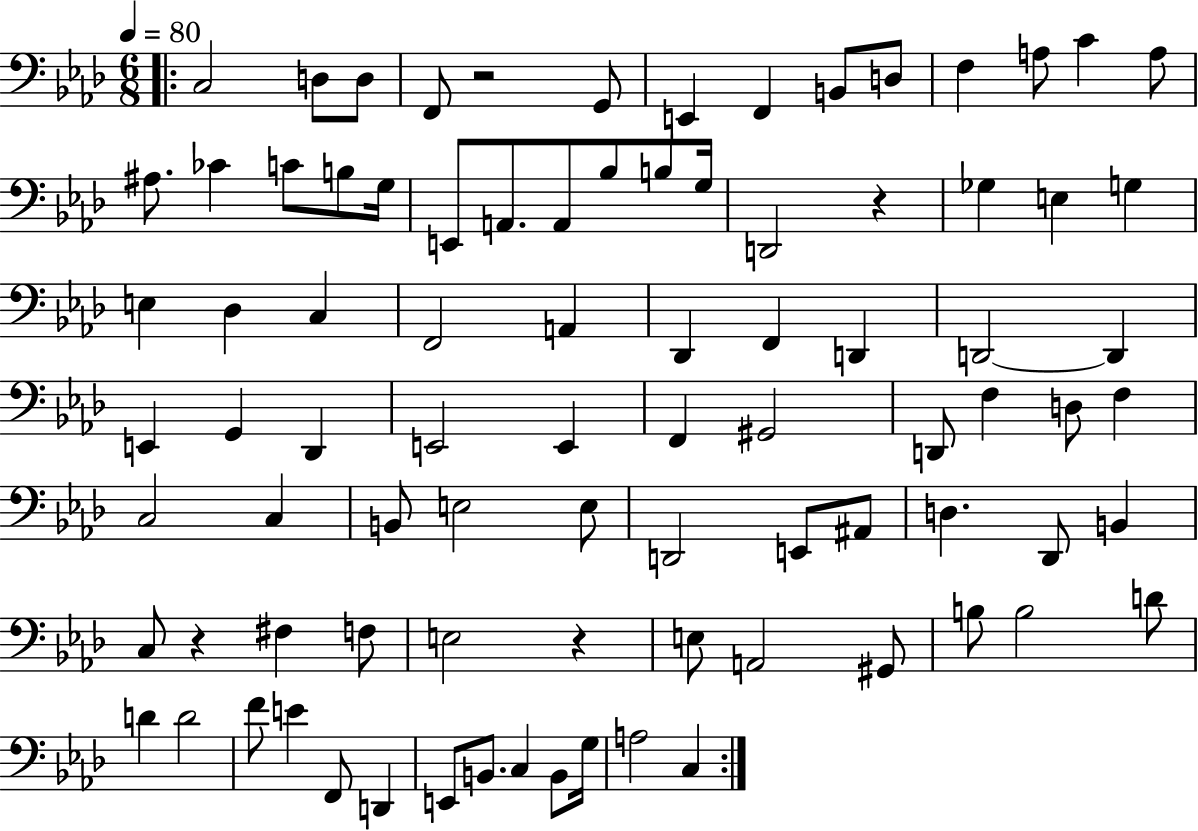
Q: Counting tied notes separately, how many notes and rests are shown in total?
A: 87